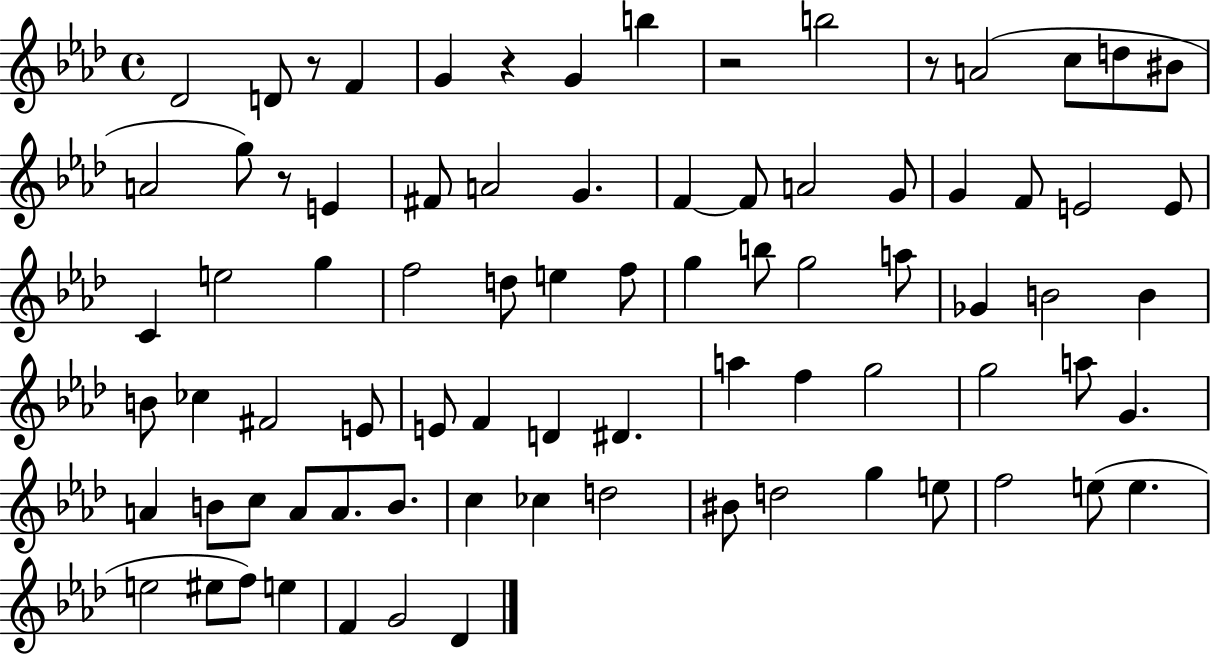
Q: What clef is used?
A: treble